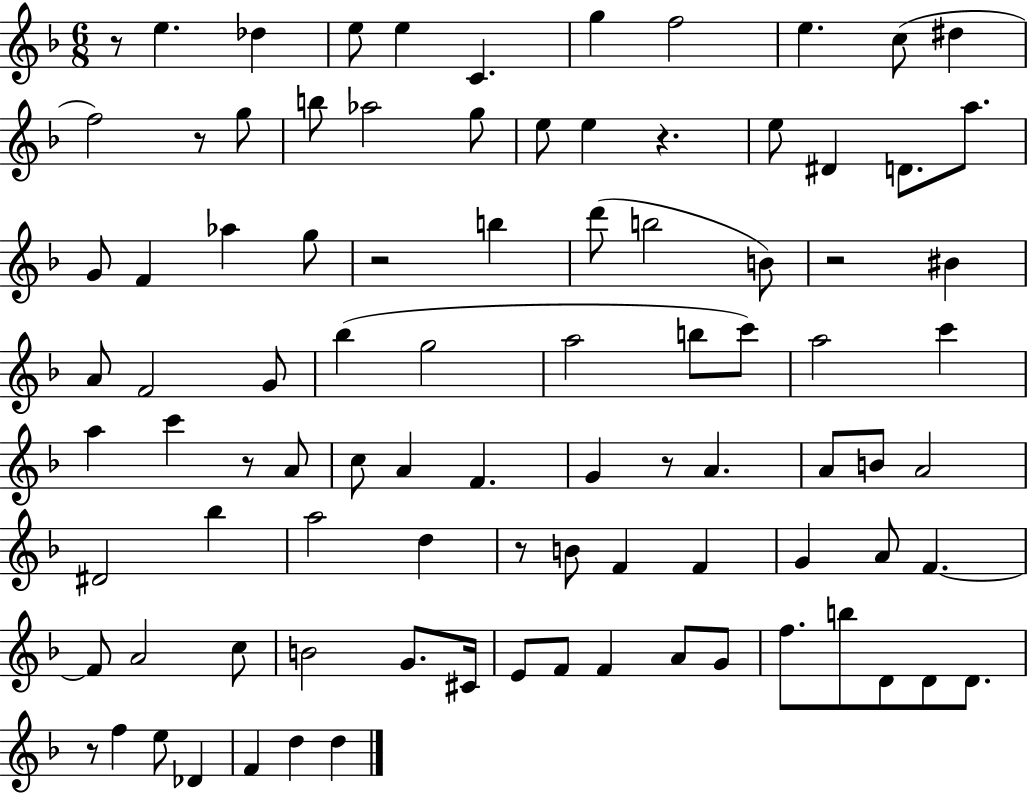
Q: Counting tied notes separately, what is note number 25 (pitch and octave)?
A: G5